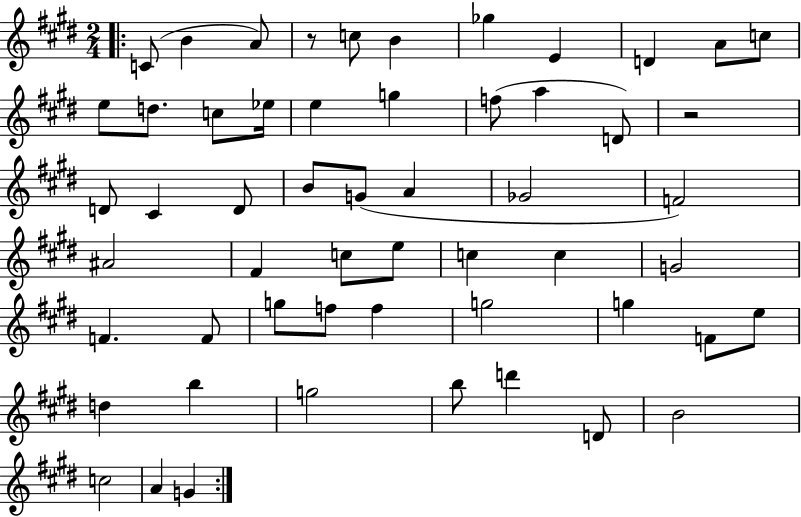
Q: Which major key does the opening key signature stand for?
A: E major